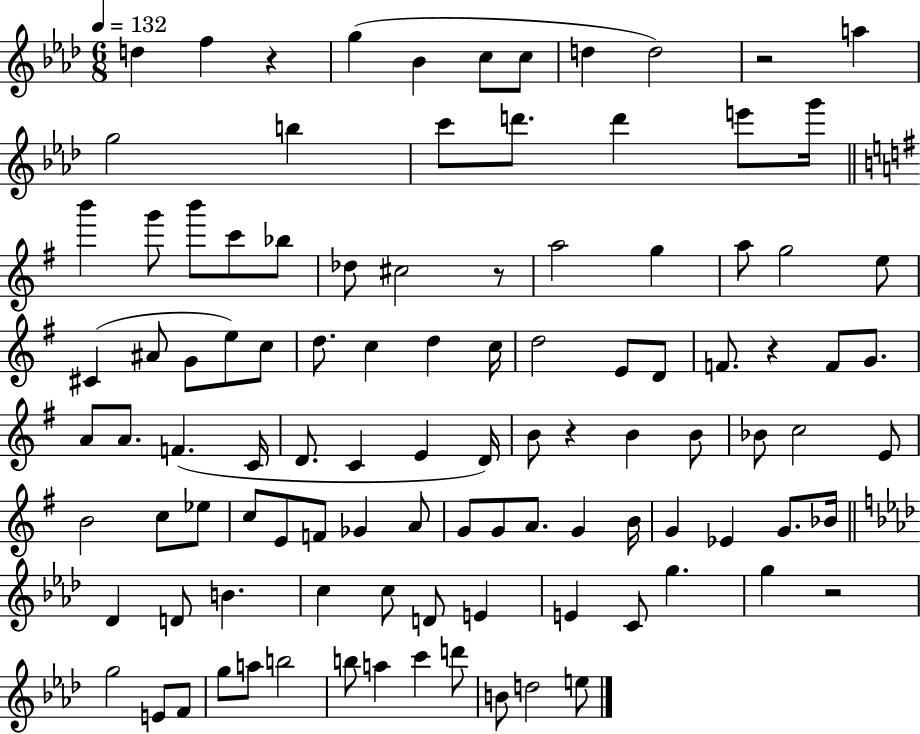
X:1
T:
M:6/8
L:1/8
Q:1/4=132
K:Ab
=d2 f2 z2 | (g2 B2 c c | =d2 =d4) | z4 =a2 |
g4 =b2 | c' =d'3/2 =d'2 =e' g'/2 ||
K:Em
b'2 g' b' c' _b | _d ^c4 z | a4 g2 | a g4 e |
(^C2 ^A G e) =c | d3/2 c2 d2 c/2 | d4 E D | =F3/2 z2 =F G3/2 |
A A3/2 (=F3 C/2 | D3/2 C2 E2 D/2) | B z2 B2 B | _B c4 E |
B4 c _e | c E =F _G2 A | G G A3/2 G2 B/2 | G2 _E2 G3/2 _B/2 ||
K:Ab
D2 =D =B3 | c2 c =D =E2 | =E2 C g3 | g2 z4 |
g4 =E F | g =a =b4 | =b =a2 c'2 =d' | =B =d4 =e |]